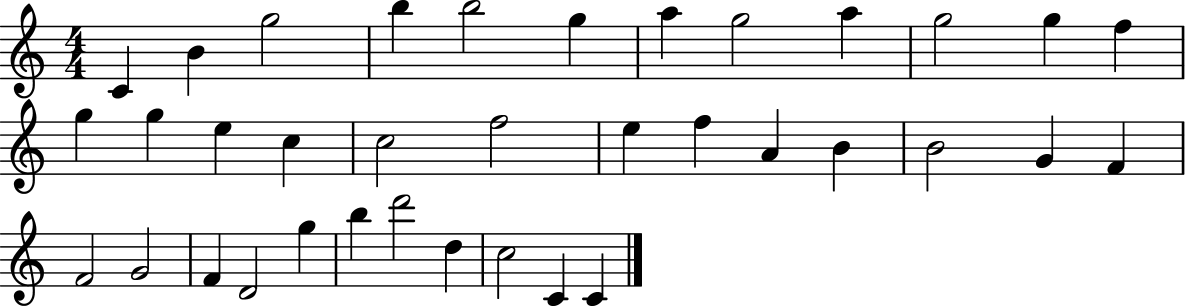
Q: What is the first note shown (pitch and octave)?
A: C4